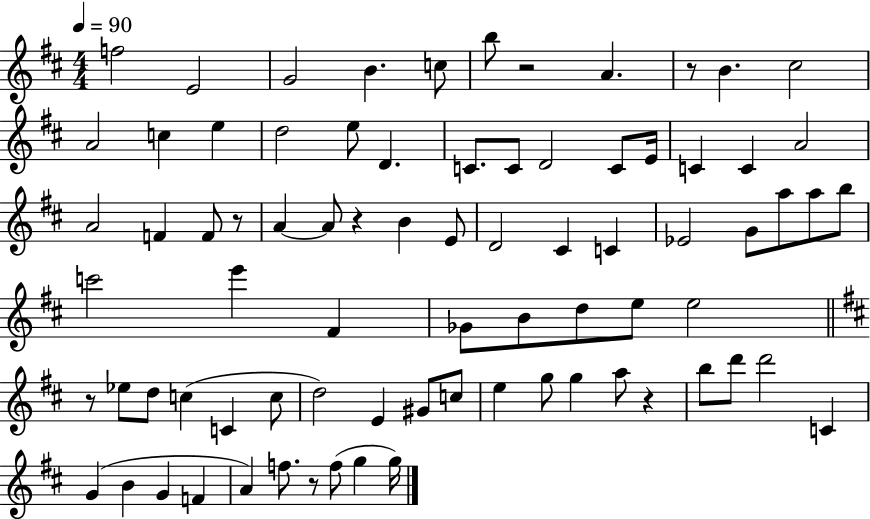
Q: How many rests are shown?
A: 7